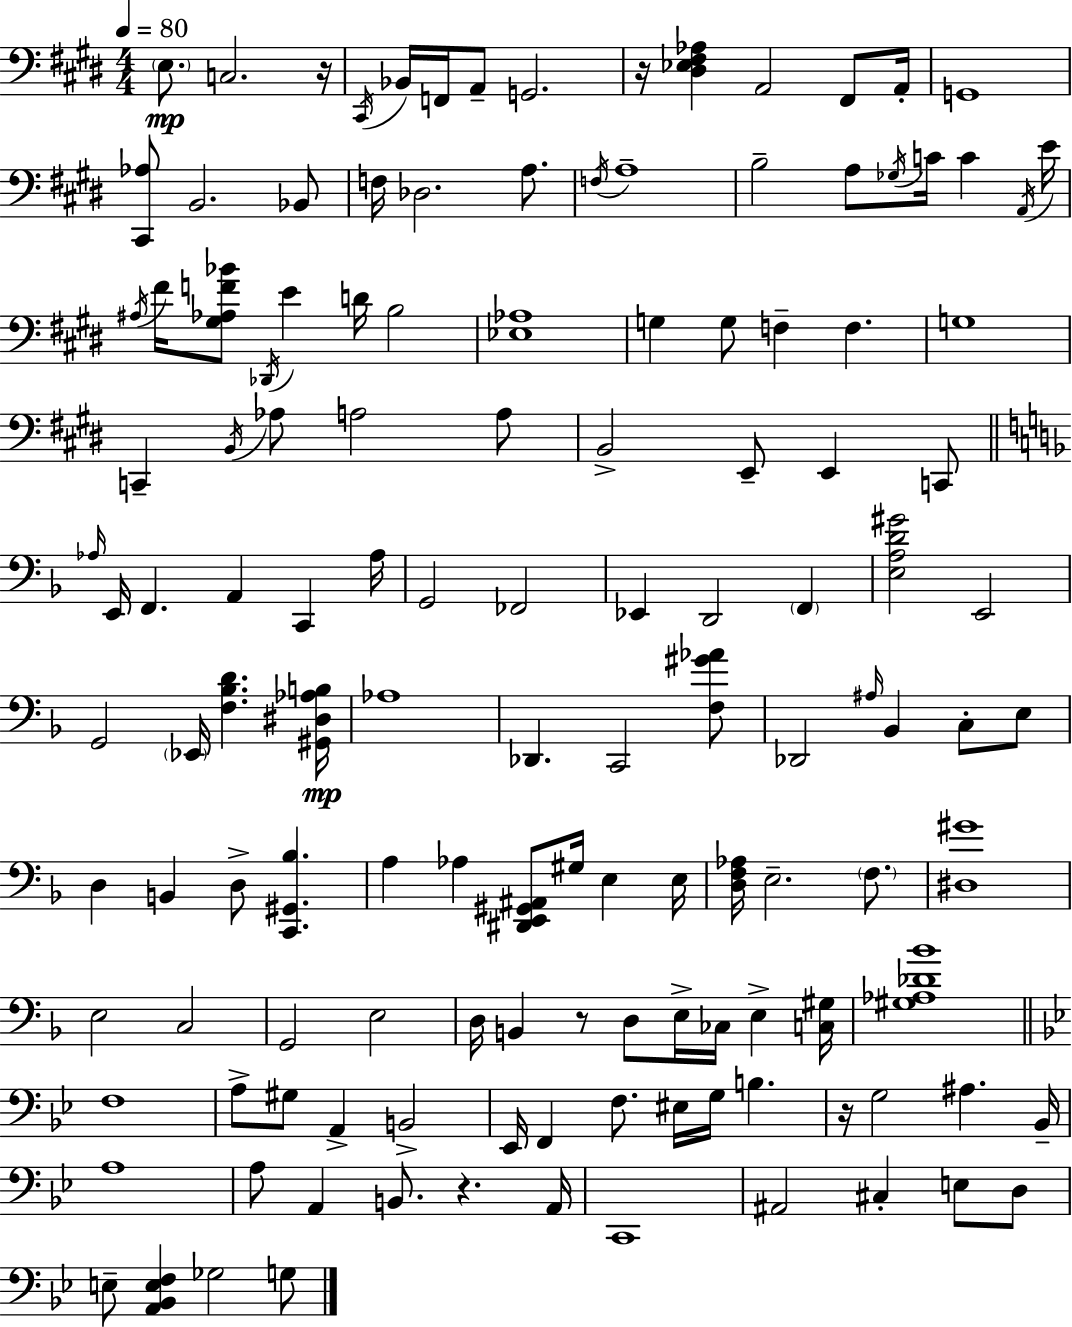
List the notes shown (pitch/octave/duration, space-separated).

E3/e. C3/h. R/s {C#2/s} Bb2/s F2/s A2/e G2/h. R/s [D#3,Eb3,F#3,Ab3]/q A2/h F#2/e A2/s G2/w [C#2,Ab3]/e B2/h. Bb2/e F3/s Db3/h. A3/e. {F3/s} A3/w B3/h A3/e {Gb3/s} C4/s C4/q {A2/s} E4/s {A#3/s} F#4/s [G#3,Ab3,F4,Bb4]/e {Db2/s} E4/q D4/s B3/h [Eb3,Ab3]/w G3/q G3/e F3/q F3/q. G3/w C2/q {B2/s} Ab3/e A3/h A3/e B2/h E2/e E2/q C2/e {Ab3/s} E2/s F2/q. A2/q C2/q Ab3/s G2/h Fb2/h Eb2/q D2/h F2/q [E3,A3,D4,G#4]/h E2/h G2/h Eb2/s [F3,Bb3,D4]/q. [G#2,D#3,Ab3,B3]/s Ab3/w Db2/q. C2/h [F3,G#4,Ab4]/e Db2/h {A#3/s} Bb2/q C3/e E3/e D3/q B2/q D3/e [C2,G#2,Bb3]/q. A3/q Ab3/q [D#2,E2,G#2,A#2]/e G#3/s E3/q E3/s [D3,F3,Ab3]/s E3/h. F3/e. [D#3,G#4]/w E3/h C3/h G2/h E3/h D3/s B2/q R/e D3/e E3/s Cb3/s E3/q [C3,G#3]/s [G#3,Ab3,Db4,Bb4]/w F3/w A3/e G#3/e A2/q B2/h Eb2/s F2/q F3/e. E#3/s G3/s B3/q. R/s G3/h A#3/q. Bb2/s A3/w A3/e A2/q B2/e. R/q. A2/s C2/w A#2/h C#3/q E3/e D3/e E3/e [A2,Bb2,E3,F3]/q Gb3/h G3/e